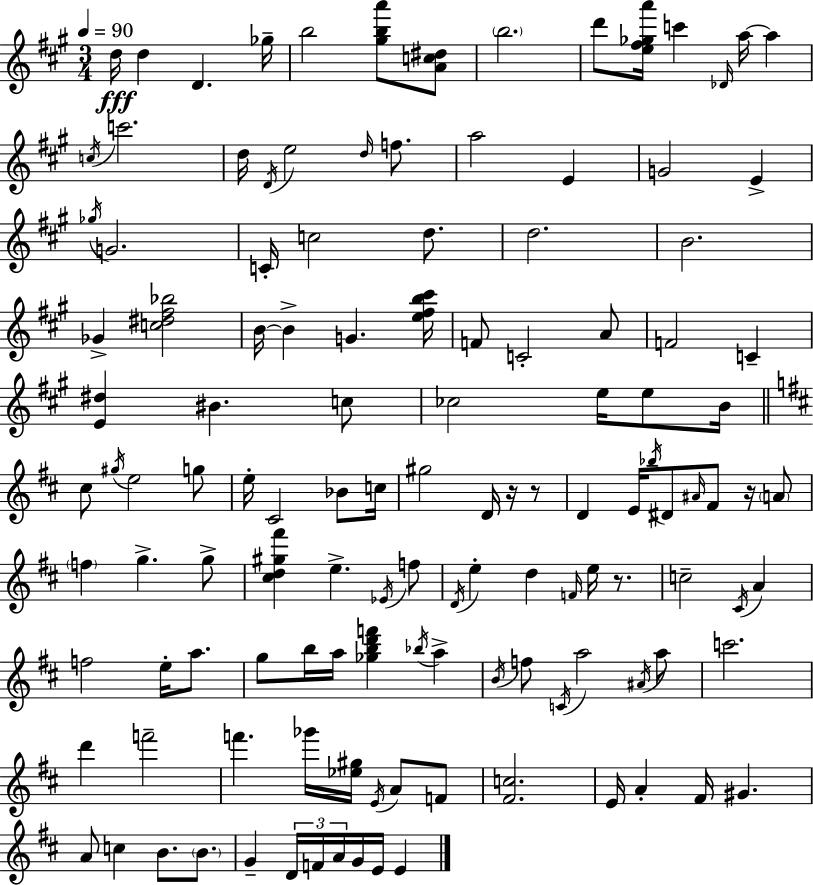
{
  \clef treble
  \numericTimeSignature
  \time 3/4
  \key a \major
  \tempo 4 = 90
  d''16\fff d''4 d'4. ges''16-- | b''2 <gis'' b'' a'''>8 <a' c'' dis''>8 | \parenthesize b''2. | d'''8 <e'' fis'' ges'' a'''>16 c'''4 \grace { des'16 } a''16~ a''4 | \break \acciaccatura { c''16 } c'''2. | d''16 \acciaccatura { d'16 } e''2 \grace { d''16 } f''8. | a''2 e'4 | g'2 e'4-> | \break \acciaccatura { ges''16 } g'2. | c'16-. c''2 d''8. | d''2. | b'2. | \break ges'4-> <c'' dis'' fis'' bes''>2 | b'16~ b'4-> g'4. <e'' fis'' b'' cis'''>16 | f'8 c'2-. a'8 | f'2 c'4-- | \break <e' dis''>4 bis'4. c''8 | ces''2 e''16 e''8 b'16 | \bar "||" \break \key d \major cis''8 \acciaccatura { gis''16 } e''2 g''8 | e''16-. cis'2 bes'8 c''16 | gis''2 d'16 r16 r8 | d'4 e'16 \acciaccatura { bes''16 } dis'8 \grace { ais'16 } fis'8 r16 \parenthesize a'8 | \break \parenthesize f''4 g''4.-> g''8-> | <cis'' d'' gis'' fis'''>4 e''4.-> \acciaccatura { ees'16 } f''8 | \acciaccatura { d'16 } e''4-. d''4 \grace { f'16 } e''16 r8. | c''2-- \acciaccatura { cis'16 } a'4 | \break f''2 e''16-. a''8. | g''8 b''16 a''16 <ges'' b'' d''' f'''>4 \acciaccatura { bes''16 } a''4-> | \acciaccatura { b'16 } f''8 \acciaccatura { c'16 } a''2 \acciaccatura { ais'16 } a''8 | c'''2. | \break d'''4 f'''2-- | f'''4. ges'''16 <ees'' gis''>16 \acciaccatura { e'16 } a'8 f'8 | <fis' c''>2. | e'16 a'4-. fis'16 gis'4. | \break a'8 c''4 b'8. \parenthesize b'8. | g'4-- \tuplet 3/2 { d'16 f'16 a'16 } g'16 e'16 e'4 | \bar "|."
}